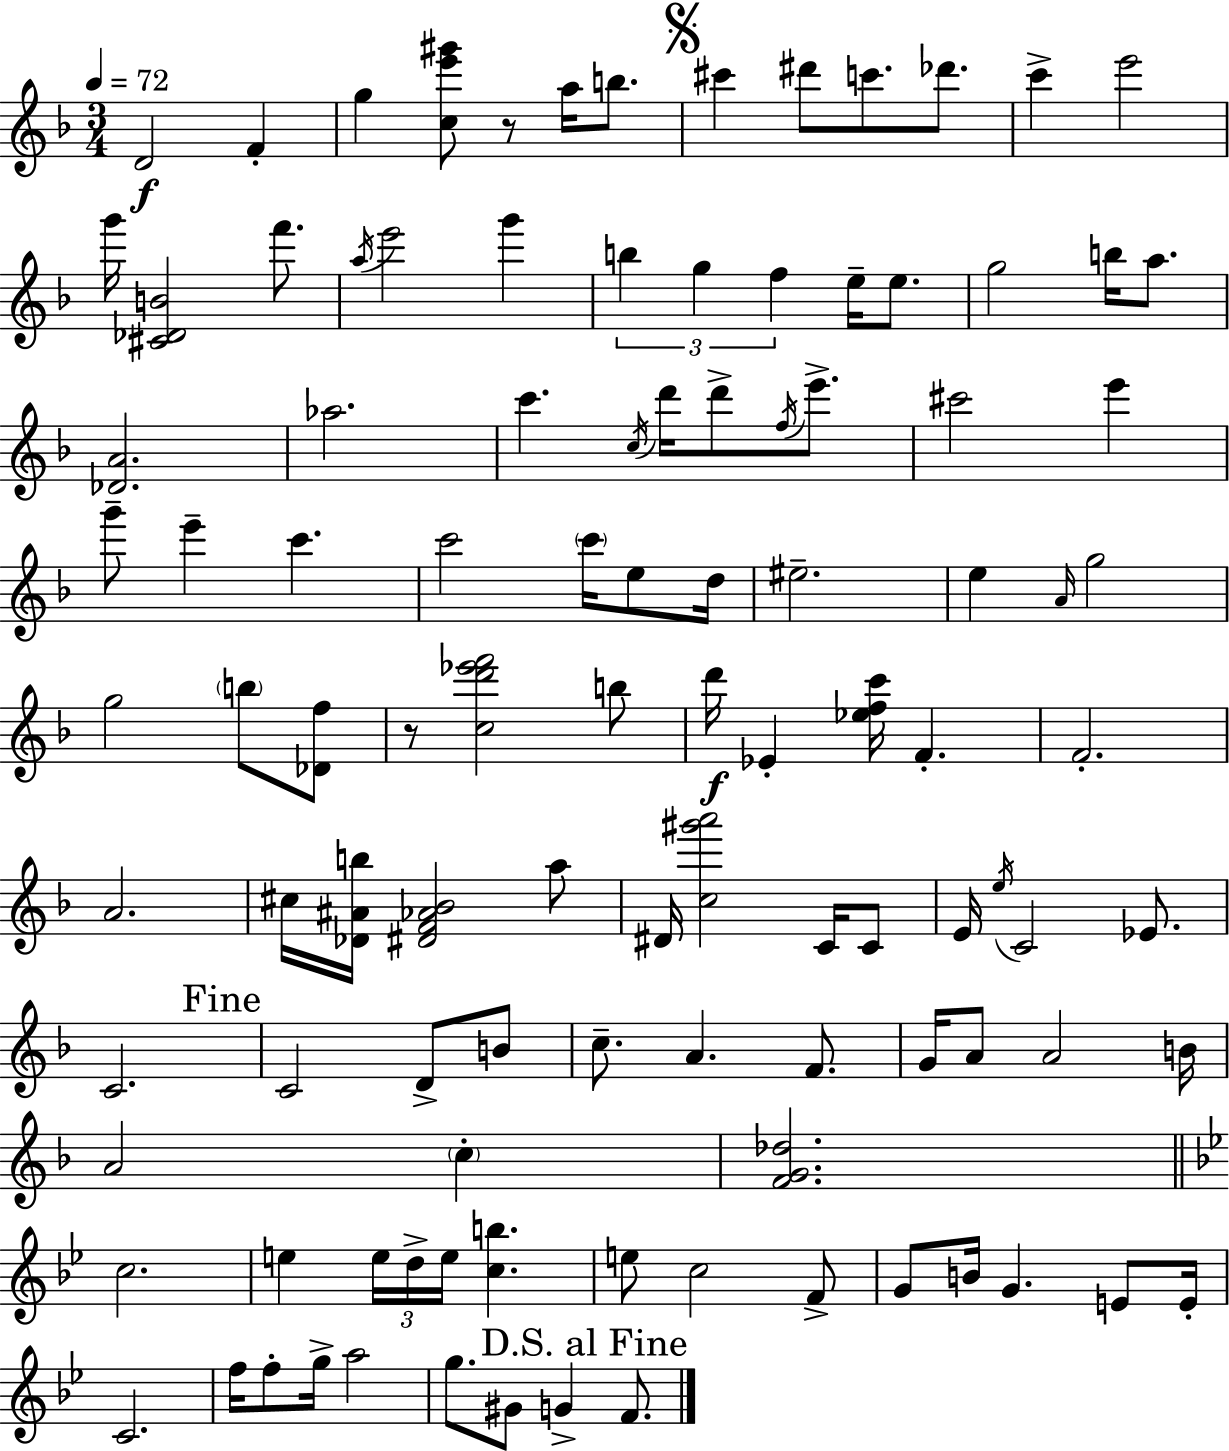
D4/h F4/q G5/q [C5,E6,G#6]/e R/e A5/s B5/e. C#6/q D#6/e C6/e. Db6/e. C6/q E6/h G6/s [C#4,Db4,B4]/h F6/e. {A5/s} E6/h G6/q 3(B5/q G5/q F5/q) E5/s E5/e. G5/h B5/s A5/e. [Db4,A4]/h. Ab5/h. C6/q. {C5/s} D6/s D6/e {F5/s} E6/e. C#6/h E6/q G6/e E6/q C6/q. C6/h C6/s E5/e D5/s E#5/h. E5/q {A4/s} G5/h G5/h B5/e [Db4,F5]/e R/e [C5,D6,Eb6,F6]/h B5/e D6/s Eb4/q [Eb5,F5,C6]/s F4/q. F4/h. A4/h. C#5/s [Db4,A#4,B5]/s [D#4,F4,Ab4,Bb4]/h A5/e D#4/s [C5,G#6,A6]/h C4/s C4/e E4/s {E5/s} C4/h Eb4/e. C4/h. C4/h D4/e B4/e C5/e. A4/q. F4/e. G4/s A4/e A4/h B4/s A4/h C5/q [F4,G4,Db5]/h. C5/h. E5/q 3(E5/s D5/s E5/s) [C5,B5]/q. E5/e C5/h F4/e G4/e B4/s G4/q. E4/e E4/s C4/h. F5/s F5/e G5/s A5/h G5/e. G#4/e G4/q F4/e.